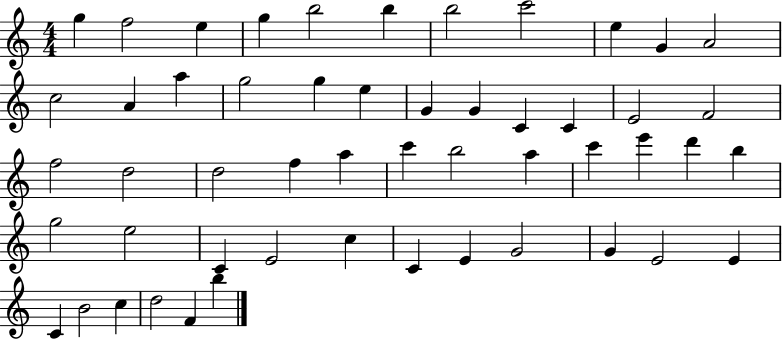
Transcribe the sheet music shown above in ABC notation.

X:1
T:
M:4/4
L:1/8
K:C
g2 f4 e2 | g2 b4 b2 | b4 c'4 | e2 G2 A4 |
c4 A2 a2 | g4 g2 e2 | G2 G2 C2 C2 | E4 F4 |
f4 d4 | d4 f2 a2 | c'2 b4 a2 | c'2 e'2 d'2 b2 |
g4 e4 | C2 E4 c2 | C2 E2 G4 | G2 E4 E2 |
C2 B4 c2 | d4 F2 b2 |]